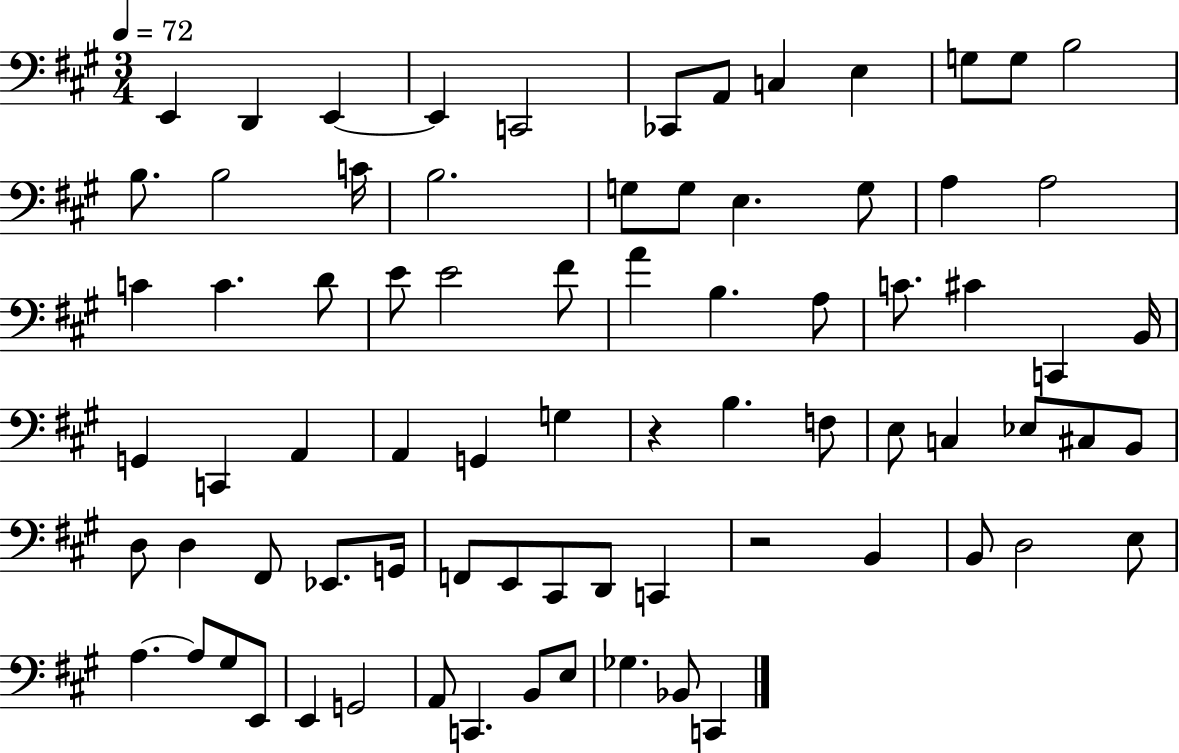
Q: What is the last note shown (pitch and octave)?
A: C2